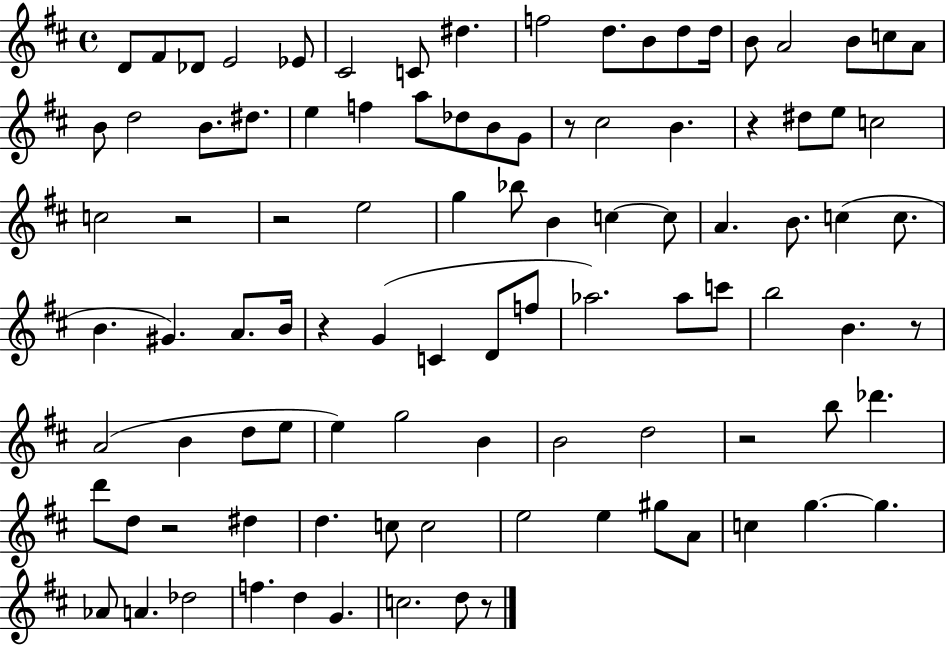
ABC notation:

X:1
T:
M:C
L:1/8
K:D
D F _D E4 _E | C4 =C ^d3 | =f4 d3/2 B d d/2 | B A4 B =c A |
B d4 B3/2 ^d3/2 | e2 =f2 a _d B G | z c4 B3 | z2 ^d e =c4 |
=c4 z4 | z4 e4 | g2 _b =B2 =c2- =c | A3 B3/2 (=c2 =c3/2 |
B3 ^G3) A3/2 B/2 | z2 (G2 =C2 D =f | _a6) _a =c' | b4 B3 z |
(A4 B2 d e | e2) g4 B2 | B4 d4 | z4 b _d'3 |
d' d z4 ^d2 | d3 =c =c4 | e4 e2 ^g A | =c2 g3- g3 |
_A =A3 _d4 | =f3 d2 G3 | =c6 d z |]